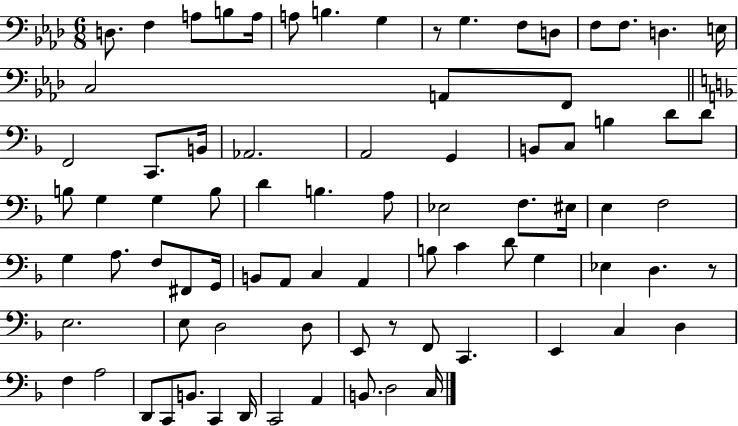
D3/e. F3/q A3/e B3/e A3/s A3/e B3/q. G3/q R/e G3/q. F3/e D3/e F3/e F3/e. D3/q. E3/s C3/h A2/e F2/e F2/h C2/e. B2/s Ab2/h. A2/h G2/q B2/e C3/e B3/q D4/e D4/e B3/e G3/q G3/q B3/e D4/q B3/q. A3/e Eb3/h F3/e. E#3/s E3/q F3/h G3/q A3/e. F3/e F#2/e G2/s B2/e A2/e C3/q A2/q B3/e C4/q D4/e G3/q Eb3/q D3/q. R/e E3/h. E3/e D3/h D3/e E2/e R/e F2/e C2/q. E2/q C3/q D3/q F3/q A3/h D2/e C2/e B2/e. C2/q D2/s C2/h A2/q B2/e. D3/h C3/s